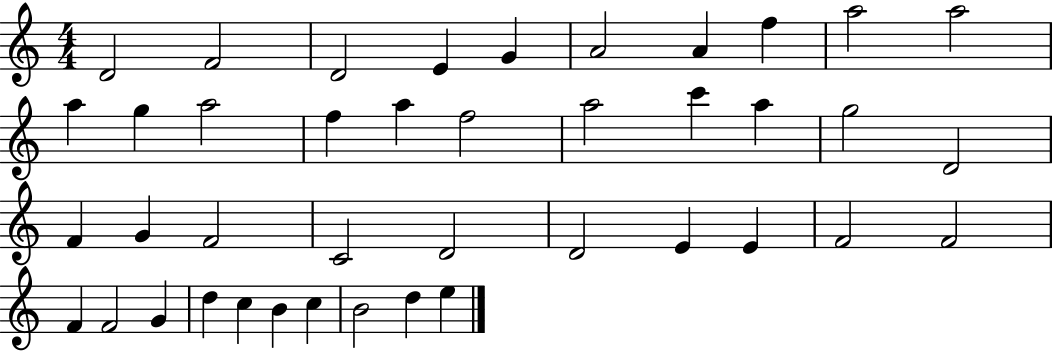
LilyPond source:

{
  \clef treble
  \numericTimeSignature
  \time 4/4
  \key c \major
  d'2 f'2 | d'2 e'4 g'4 | a'2 a'4 f''4 | a''2 a''2 | \break a''4 g''4 a''2 | f''4 a''4 f''2 | a''2 c'''4 a''4 | g''2 d'2 | \break f'4 g'4 f'2 | c'2 d'2 | d'2 e'4 e'4 | f'2 f'2 | \break f'4 f'2 g'4 | d''4 c''4 b'4 c''4 | b'2 d''4 e''4 | \bar "|."
}